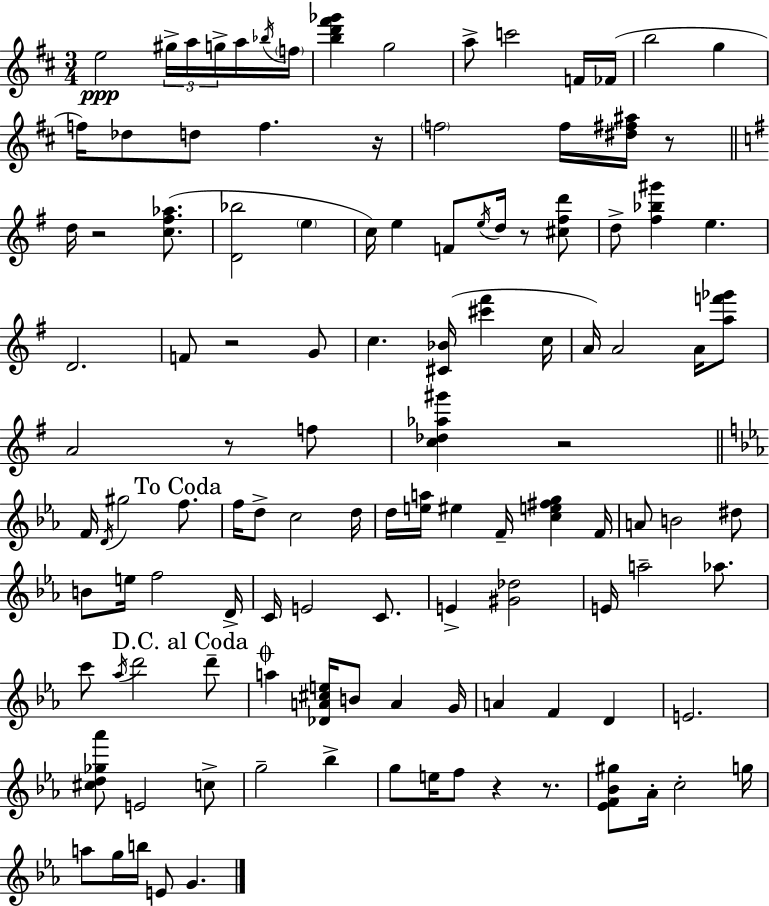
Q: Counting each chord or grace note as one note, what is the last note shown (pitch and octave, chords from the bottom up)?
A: G4